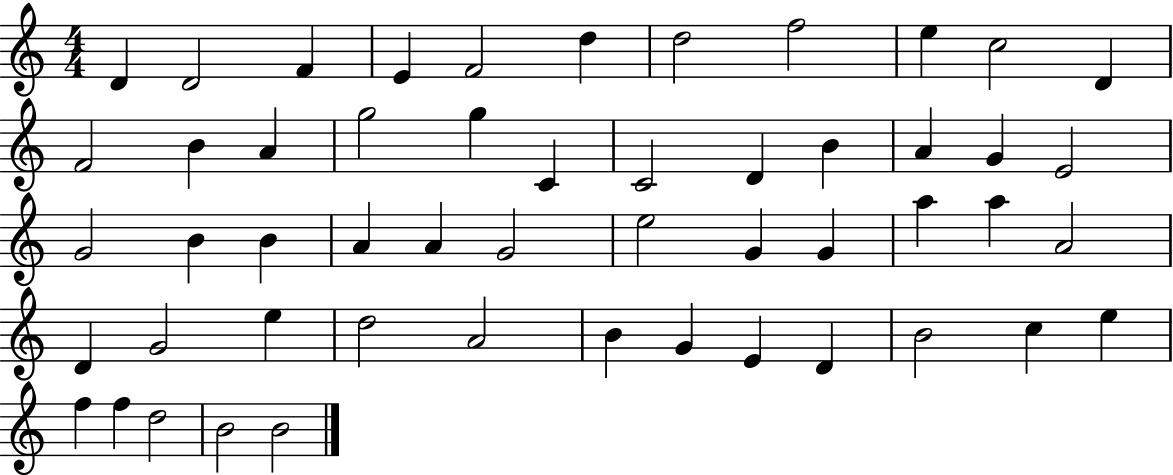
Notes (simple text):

D4/q D4/h F4/q E4/q F4/h D5/q D5/h F5/h E5/q C5/h D4/q F4/h B4/q A4/q G5/h G5/q C4/q C4/h D4/q B4/q A4/q G4/q E4/h G4/h B4/q B4/q A4/q A4/q G4/h E5/h G4/q G4/q A5/q A5/q A4/h D4/q G4/h E5/q D5/h A4/h B4/q G4/q E4/q D4/q B4/h C5/q E5/q F5/q F5/q D5/h B4/h B4/h